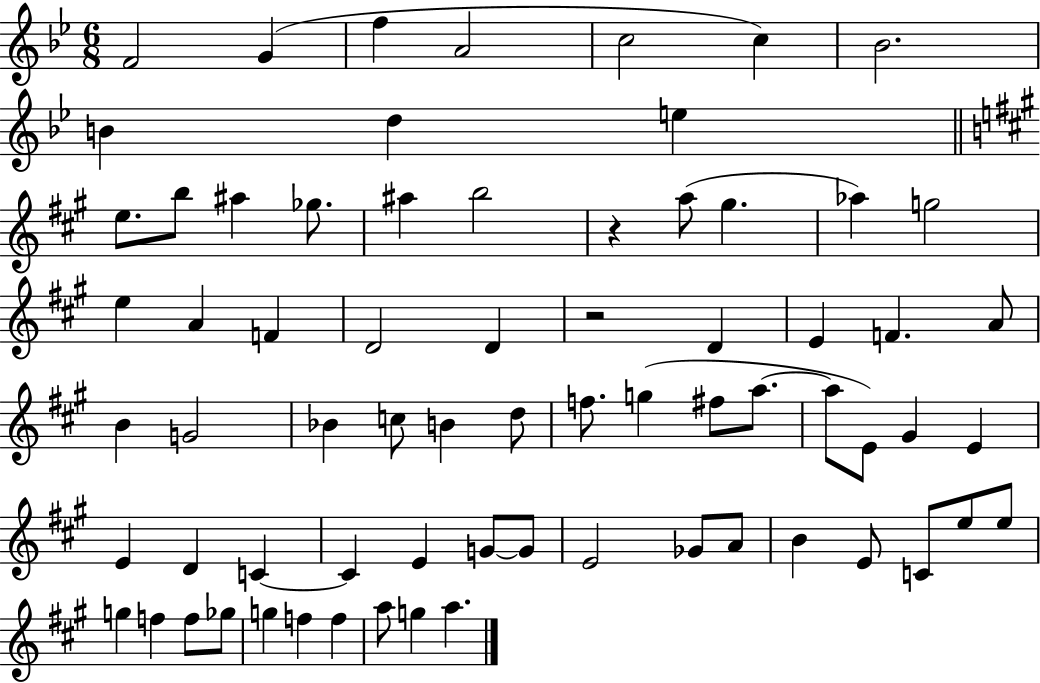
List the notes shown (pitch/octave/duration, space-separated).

F4/h G4/q F5/q A4/h C5/h C5/q Bb4/h. B4/q D5/q E5/q E5/e. B5/e A#5/q Gb5/e. A#5/q B5/h R/q A5/e G#5/q. Ab5/q G5/h E5/q A4/q F4/q D4/h D4/q R/h D4/q E4/q F4/q. A4/e B4/q G4/h Bb4/q C5/e B4/q D5/e F5/e. G5/q F#5/e A5/e. A5/e E4/e G#4/q E4/q E4/q D4/q C4/q C4/q E4/q G4/e G4/e E4/h Gb4/e A4/e B4/q E4/e C4/e E5/e E5/e G5/q F5/q F5/e Gb5/e G5/q F5/q F5/q A5/e G5/q A5/q.